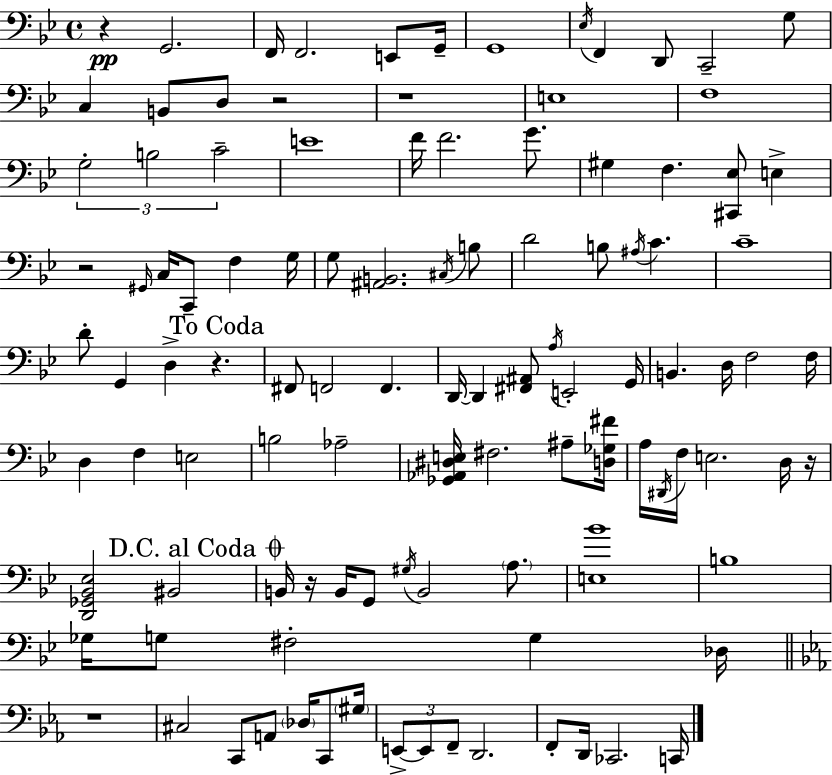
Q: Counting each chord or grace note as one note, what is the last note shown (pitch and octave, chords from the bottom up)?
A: C2